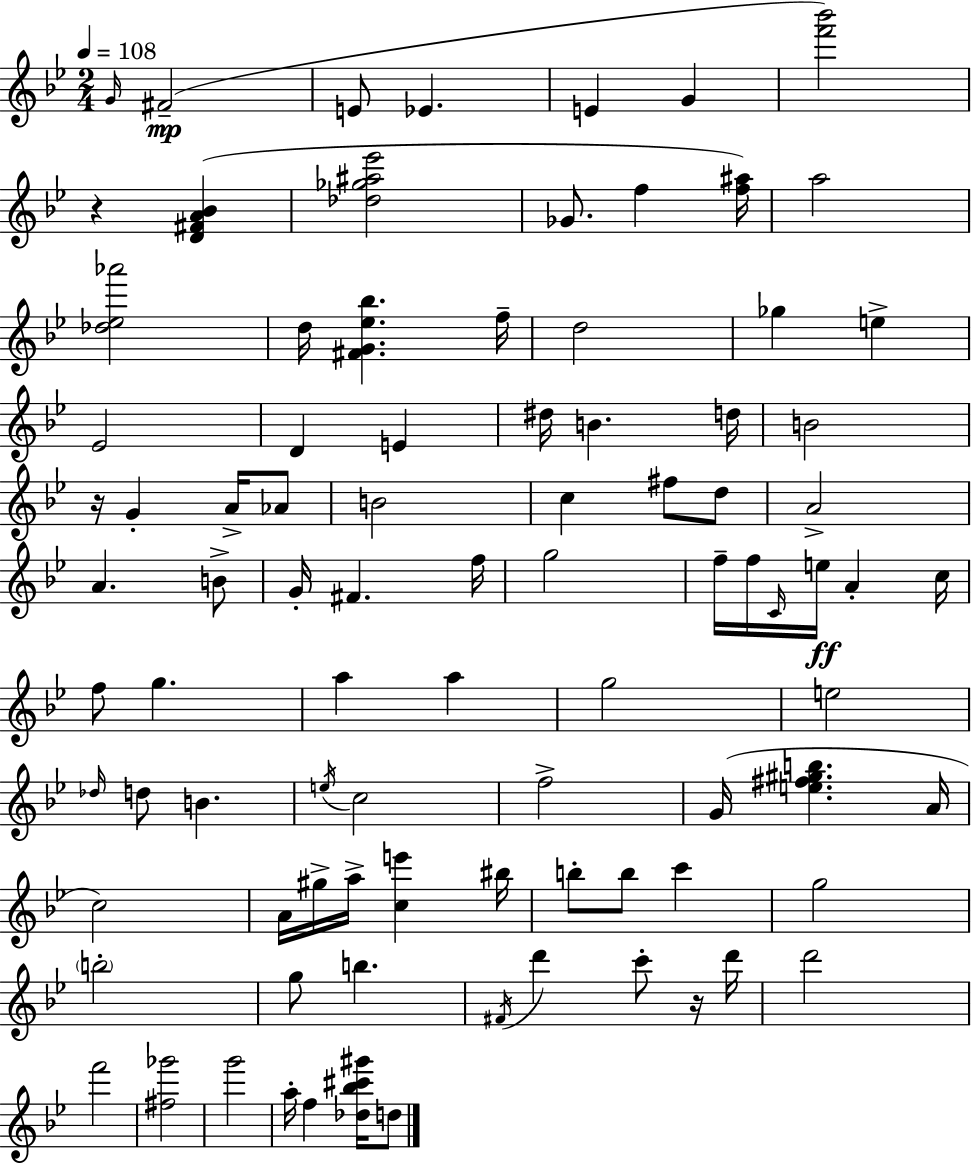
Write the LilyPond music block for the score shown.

{
  \clef treble
  \numericTimeSignature
  \time 2/4
  \key bes \major
  \tempo 4 = 108
  \grace { g'16 }\mp fis'2--( | e'8 ees'4. | e'4 g'4 | <f''' bes'''>2) | \break r4 <d' fis' a' bes'>4( | <des'' ges'' ais'' ees'''>2 | ges'8. f''4 <f'' ais''>16) | a''2 | \break <des'' ees'' aes'''>2 | d''16 <fis' g' ees'' bes''>4. f''16-- | d''2 | ges''4 e''4-> | \break ees'2 | d'4 e'4 | dis''16 b'4. d''16 | b'2 | \break r16 g'4-. a'16-> aes'8 | b'2 | c''4 fis''8 d''8 | a'2-> | \break a'4. b'8-> | g'16-. fis'4. f''16 | g''2 | f''16-- f''16 \grace { c'16 }\ff e''16 a'4-. c''16 | \break f''8 g''4. | a''4 a''4 | g''2 | e''2 | \break \grace { des''16 } d''8 b'4. | \acciaccatura { e''16 } c''2 | f''2-> | g'16( <e'' fis'' gis'' b''>4. a'16 | \break c''2) | a'16 gis''16-> a''16-> <c'' e'''>4 bis''16 | b''8-. b''8 c'''4 | g''2 | \break \parenthesize b''2-. | g''8 b''4. | \acciaccatura { fis'16 } d'''4 c'''8-. r16 d'''16 | d'''2 | \break f'''2 | <fis'' ges'''>2 | g'''2 | a''16-. f''4 <des'' bes'' cis''' gis'''>16 d''8 | \break \bar "|."
}